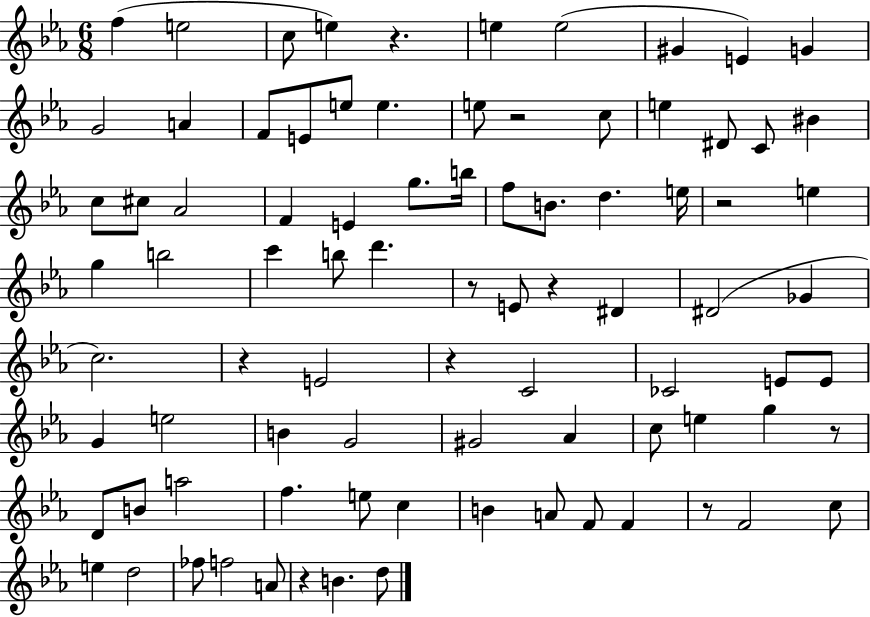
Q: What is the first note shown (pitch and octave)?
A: F5